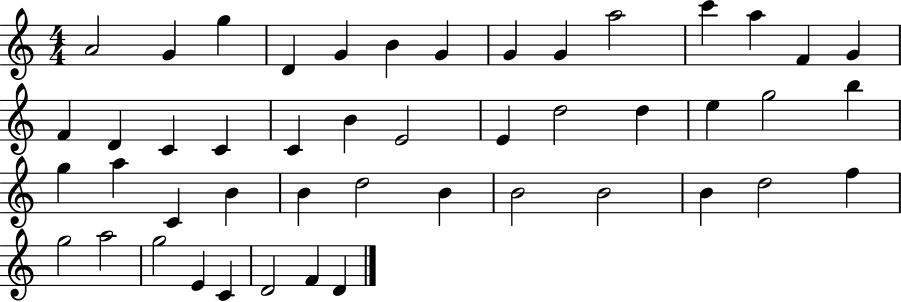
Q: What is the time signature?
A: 4/4